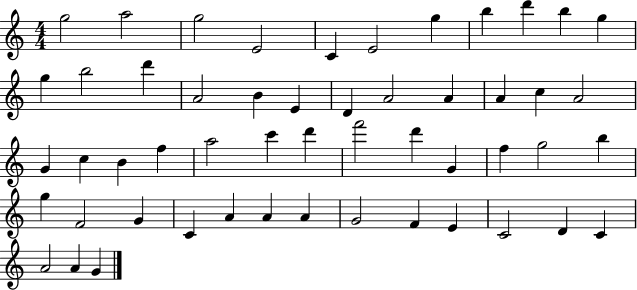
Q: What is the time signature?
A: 4/4